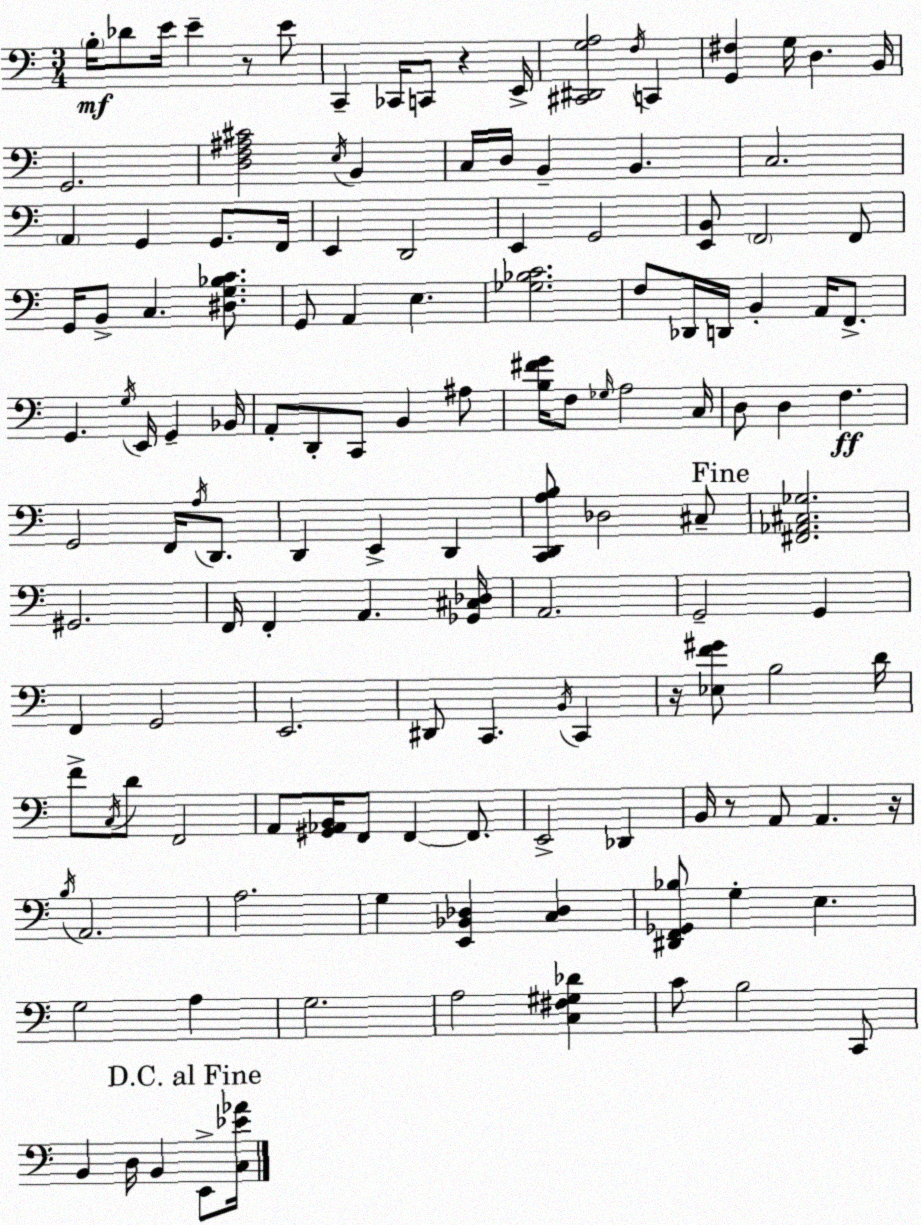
X:1
T:
M:3/4
L:1/8
K:C clef=bass
!mf!.B,/2 _D E/2 !tenuto!E2 z E | !tenuto!C,,2 _C,,/2 =C,, z2 !accent!E,,/2 | [^C,,^D,,G,A,]4 {/F,/2} =C,,2 | [G,,^F,]2 G,/2 D,3 B,,/2 |
G,,6 | [D,F,^A,^C]4 {/E,/2} B,,2 | C,/2 D,/2 !tenuto!B,,2 B,,3 | C,6 |
A,,2 G,,2 G,,3/2 F,,/2 | E,,2 D,,4 | E,,2 G,,4 | [E,,B,,] F,,4 F,, |
G,,/2 !accent!B,, C,3 [^D,G,_B,C]3/2 | G,, A,,2 E,3 | [_G,_B,C]6 | F, _D,,/2 =D,,/2 .B,,2 A,,/2 !accent!F,,3/2 |
G,,3 {/G,/2} E,,/2 !tenuto!G,,2 _B,,/2 | .A,, .D,, C,, B,,2 ^A, | [B,^FG]/2 =F, {_G,/2} A,4 C,/2 | D, D,2 !ff!F,3 |
G,,4 F,,/2 {/A,/2} D,,3/2 | D,,2 !accent!E,,2 D,,2 | [C,,D,,A,B,] _D,4 !tenuto!^C, "^Fine"| [^F,,_A,,^C,_G,]6 |
^G,,6 | F,,/2 .F,,2 A,,3 [_G,,^C,_D,]/2 | A,,6 | !tenuto!G,,4 G,,2 |
F,,2 G,,4 | E,,6 | ^D,, C,,3 {/B,,/2} C,,2 | z/2 [_E,F^G] B,4 D/2 |
!accent!F {/C,/2} D F,,4 | A,, [^G,,_A,,B,,]/2 F,, F,,2- F,,3/2 | !accent!E,,4 _D,,2 | B,,/2 z A,, A,,3 z/2 |
{/B,/2} A,,6 | A,6 | G,2 [E,,_B,,_D,]2 [C,_D,]2 | [^D,,F,,_G,,_B,] .=G,2 E,3 |
G,4 A,2 | G,6 | A,4 [C,^F,^G,_D]2 | C B,4 C,, |
B,,2 D,/2 B,,2 !accent!E,, [C,_E_A]/2 "^D.C. al Fine"|]